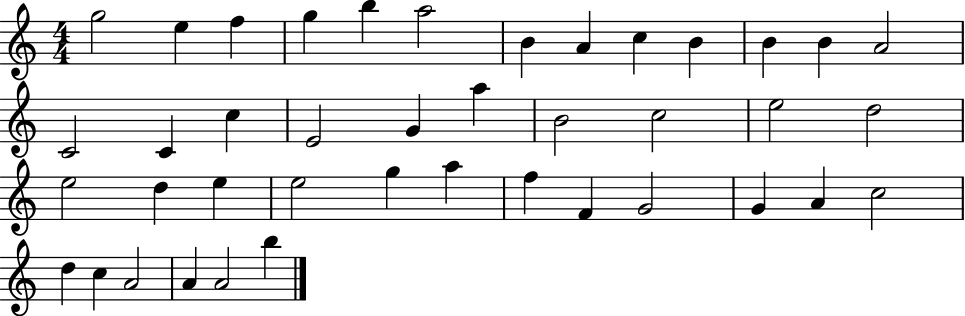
X:1
T:
M:4/4
L:1/8
K:C
g4 e2 f2 | g2 b2 a4 | B2 A2 c2 B2 | B2 B2 A4 |
C4 C2 c2 | E4 G2 a2 | B4 c4 | e4 d4 |
e4 d2 e2 | e4 g2 a2 | f2 F2 G4 | G2 A2 c4 |
d2 c2 A4 | A2 A4 b2 |]